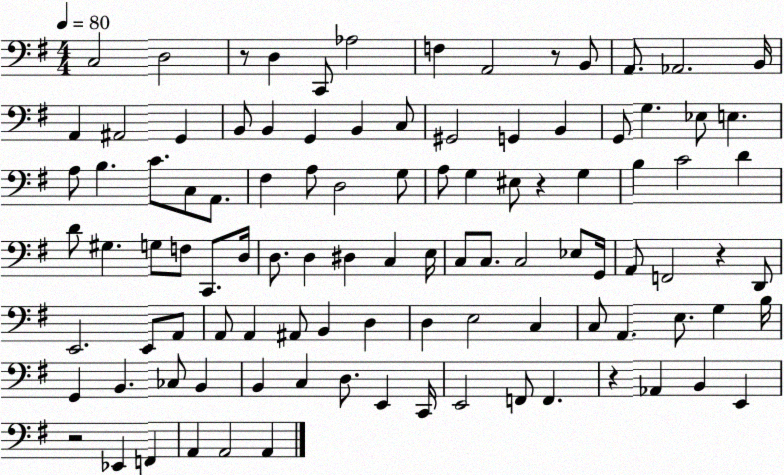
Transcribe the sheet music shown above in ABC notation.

X:1
T:
M:4/4
L:1/8
Q:1/4=80
K:G clef=bass
C,4 D,4 | z D,2 C,, _A,4 | =F,2 A,,4 z B,, | A,,3/2 _A,,6 B,,/2 |
A,,2 ^A,,4 G,,2 | B,, B,,2 G,,2 B,,2 C, | ^G,,4 =G,,2 B,,2 | G,, G,3 _E, =E,3 |
A, B,3 C3/2 C, A,,3/2 | F,2 A, D,4 G, | A, G,2 ^E, z2 G,2 | B,2 C4 D2 |
D ^G,3 =G, =F, C,,3/2 D,/2 | D,3/2 D,2 ^D,2 C,2 E,/2 | C, C,3/2 C,4 _E, G,,/2 | A,, =F,,4 z2 D,, |
E,,6 E,, A,, | A,, A,,2 ^A,, B,,2 D,2 | D,2 E,4 C,2 | C, A,,3 E,3/2 G,2 B,/2 |
G,,2 B,,3 _C, B,,2 | B,,2 C,2 D,3/2 E,,2 C,,/2 | E,,4 =F,, =F,,3 | z2 _A,,2 B,,2 E,,2 |
z4 _E,,2 =F,,2 | A,,2 A,,4 A,,2 |]